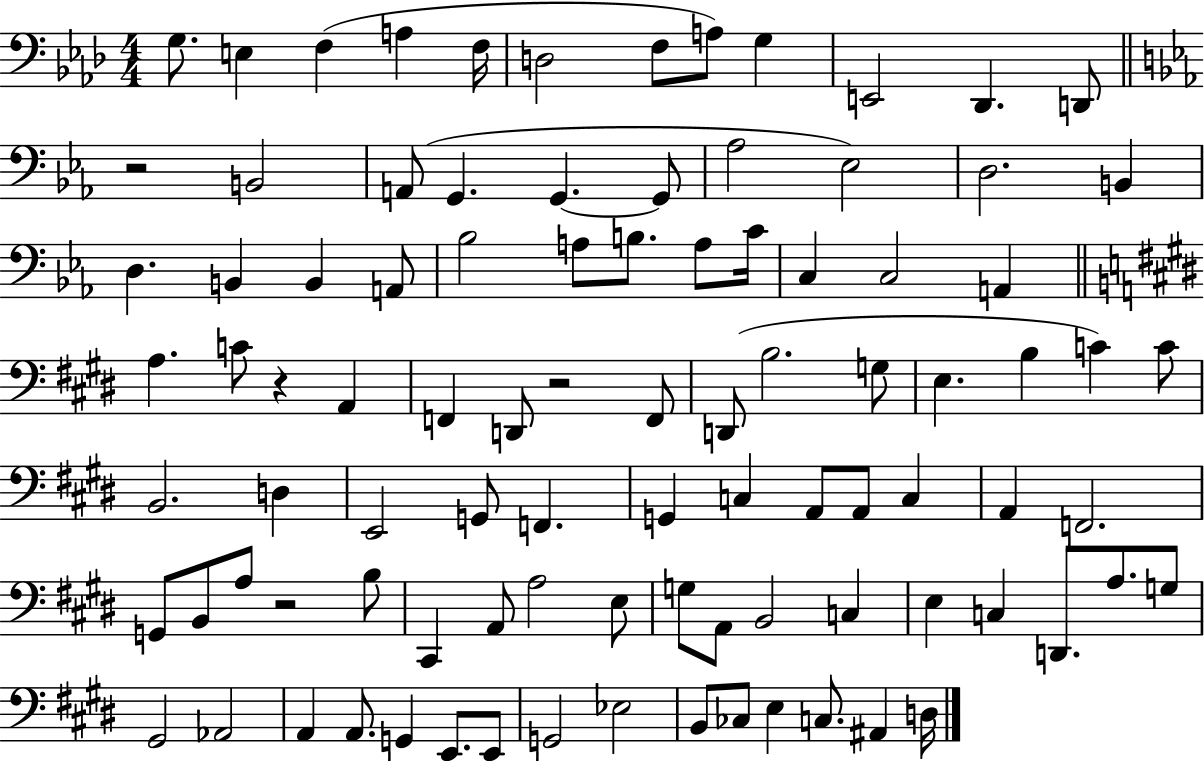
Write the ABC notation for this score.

X:1
T:
M:4/4
L:1/8
K:Ab clef=bass
G,3/2 =E,2 (F,2 =A,2 F,/2 | =D,4 F, =A,) G,2 | =E,,4 D,,3 =D,, ||
K:Eb clef=bass
z4 =B,,4 | (=A,, G,,3 G,,3- G,, | A,4 E,4) | D,6 =B,,2 |
D,3 =B,,2 =B,,2 =A,, | B,4 =A, =B,3/2 =A, C/2 | C,2 C,4 =A,,2 ||
K:E clef=bass
A,3 =C z2 A,,2 | =F,,2 =D,, z4 =F,, | (=D,, B,6 =G, | E,3 B,2 =C2) =C |
B,,6 =D,2 | E,,4 =G,, =F,,3 | =G,,2 =C,2 A,, A,, =C,2 | A,,2 =F,,6 |
=G,, B,, A, z4 B, | C,,2 A,, A,4 E, | =G, A,, B,,4 =C,2 | E,2 =C,2 =D,,3/2 A,3/2 =G, |
G,,4 _A,,4 | A,,2 A,,3/2 =G,,2 E,,3/2 E,, | =G,,4 _E,4 | B,, _C, E,2 =C,3/2 ^A,,2 =D,/2 |]